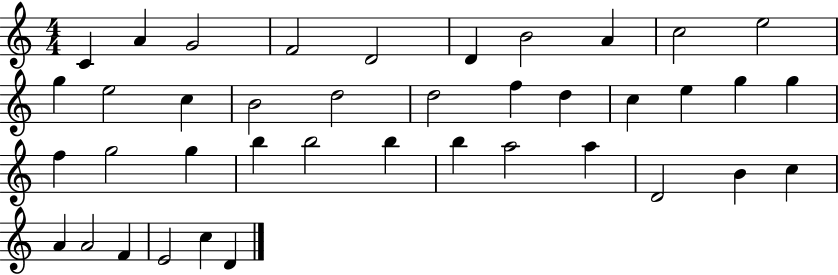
{
  \clef treble
  \numericTimeSignature
  \time 4/4
  \key c \major
  c'4 a'4 g'2 | f'2 d'2 | d'4 b'2 a'4 | c''2 e''2 | \break g''4 e''2 c''4 | b'2 d''2 | d''2 f''4 d''4 | c''4 e''4 g''4 g''4 | \break f''4 g''2 g''4 | b''4 b''2 b''4 | b''4 a''2 a''4 | d'2 b'4 c''4 | \break a'4 a'2 f'4 | e'2 c''4 d'4 | \bar "|."
}